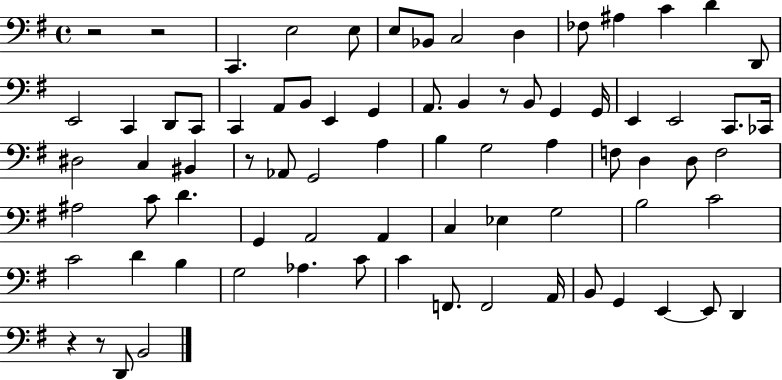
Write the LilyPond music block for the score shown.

{
  \clef bass
  \time 4/4
  \defaultTimeSignature
  \key g \major
  r2 r2 | c,4. e2 e8 | e8 bes,8 c2 d4 | fes8 ais4 c'4 d'4 d,8 | \break e,2 c,4 d,8 c,8 | c,4 a,8 b,8 e,4 g,4 | a,8. b,4 r8 b,8 g,4 g,16 | e,4 e,2 c,8. ces,16 | \break dis2 c4 bis,4 | r8 aes,8 g,2 a4 | b4 g2 a4 | f8 d4 d8 f2 | \break ais2 c'8 d'4. | g,4 a,2 a,4 | c4 ees4 g2 | b2 c'2 | \break c'2 d'4 b4 | g2 aes4. c'8 | c'4 f,8. f,2 a,16 | b,8 g,4 e,4~ e,8 d,4 | \break r4 r8 d,8 b,2 | \bar "|."
}